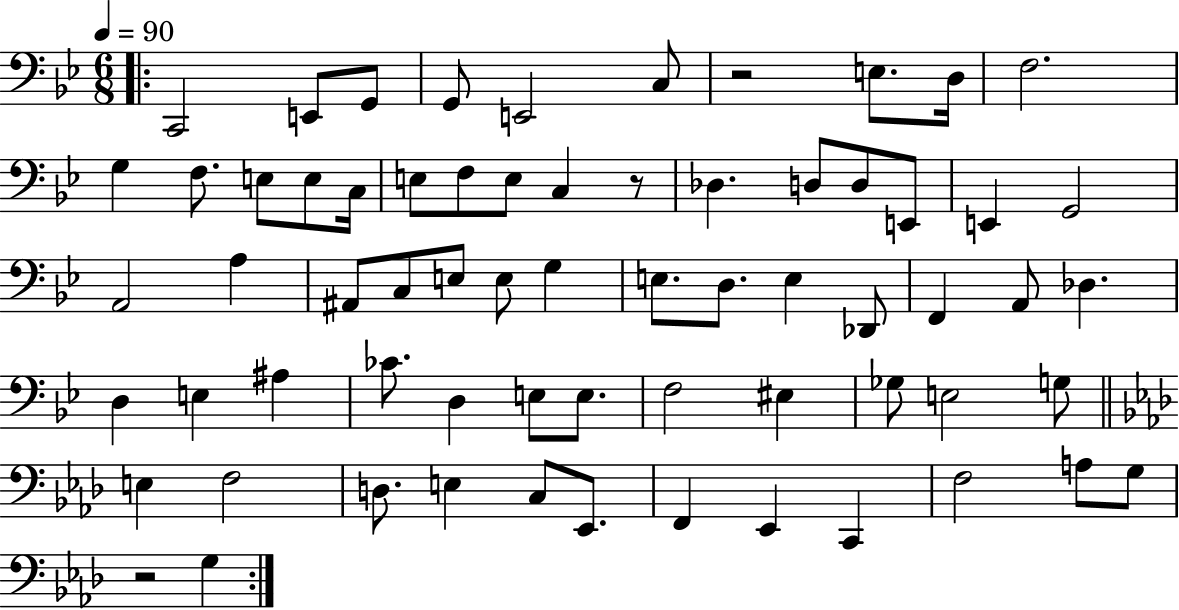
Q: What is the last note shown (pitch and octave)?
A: G3